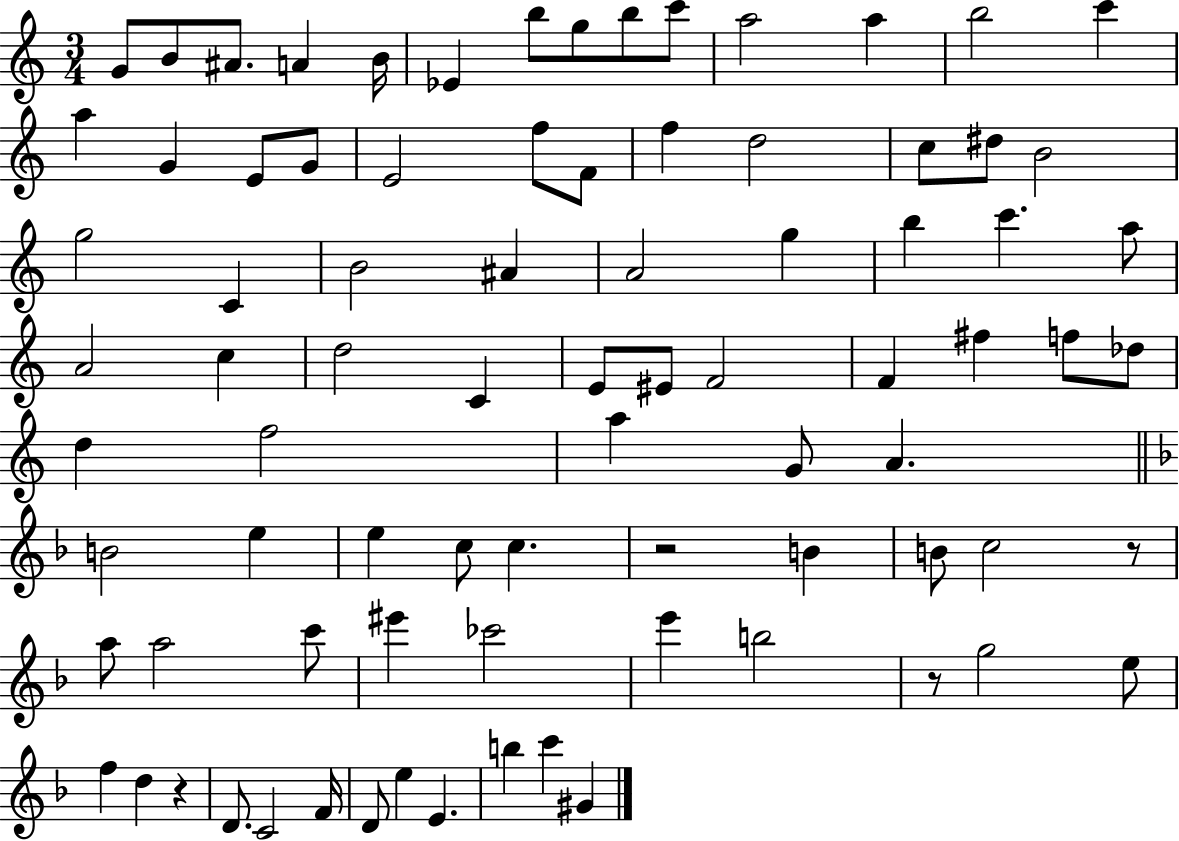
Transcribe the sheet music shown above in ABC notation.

X:1
T:
M:3/4
L:1/8
K:C
G B ^A3/2 =A2 B/2 | _E2 b g b c' | a4 a2 | b4 c'2 |
a2 G2 E G | E4 f F | f2 d4 | c ^d B4 |
g4 C2 | B4 ^A2 | A4 g2 | b2 c'3 a |
A4 c2 | d4 C2 | E ^E F4 | F2 ^f2 =f _d |
d2 f4 | a2 G A3 ||
K:F
=B4 e2 | e2 c c3 | z4 =B2 | =B c4 z |
a a4 c' | ^e'2 _c'4 | e'2 =b4 | z g4 e |
f2 d2 z2 | D3/2 C4 F/2 | D e2 E3 | =b2 c'2 ^G2 |]